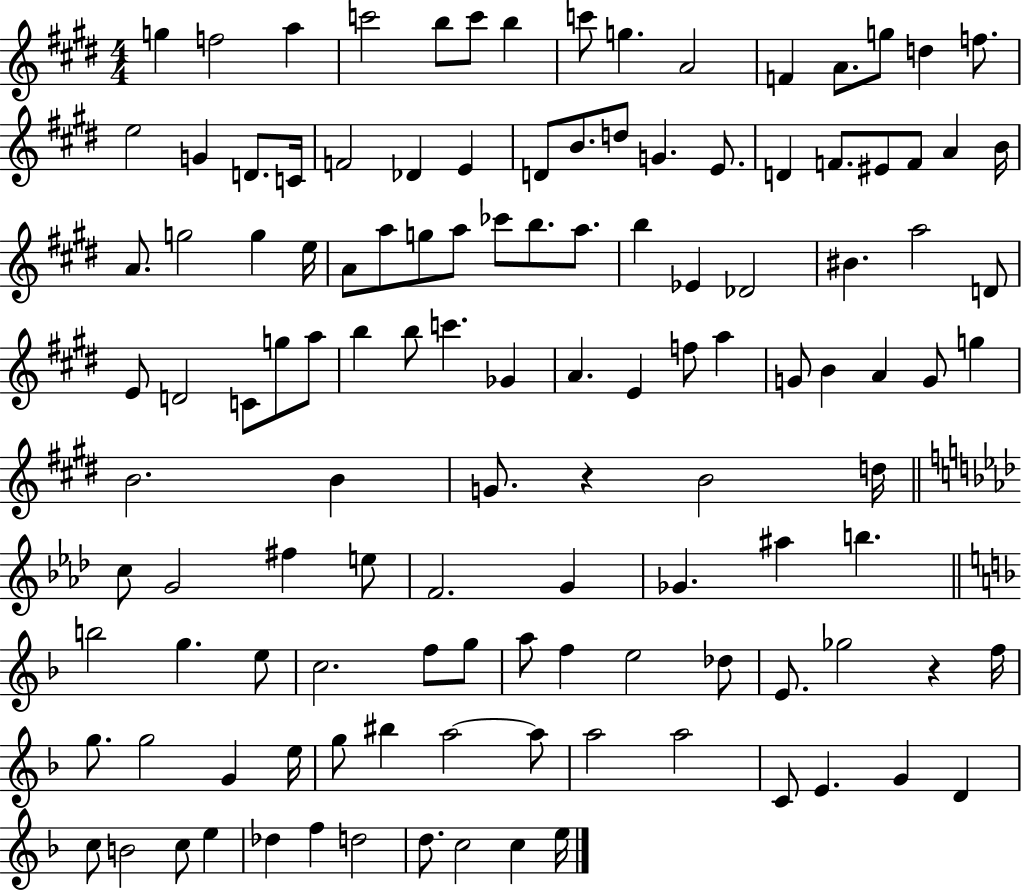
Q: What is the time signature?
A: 4/4